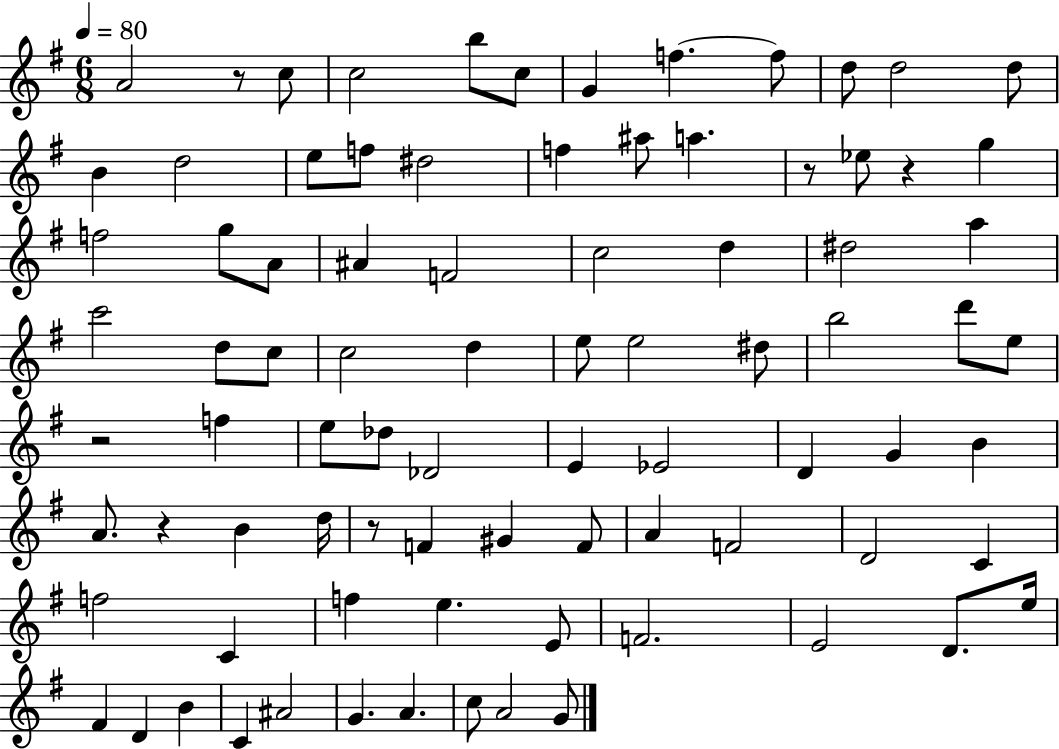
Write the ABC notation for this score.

X:1
T:
M:6/8
L:1/8
Q:1/4=80
K:G
A4 z c | c4 b c | G2 =f3- =f | d d4 d |
B2 d4 | e =f ^d4 | =f2 ^a =a3 | z _e z2 g2 |
=f4 g A | ^A2 =F4 | c4 d2 | ^d4 a2 |
c'4 d c | c4 d2 | e e4 ^d | b4 d' e |
z4 =f2 | e _d _D4 | E2 _E4 | D2 G2 B2 |
A3/2 z2 B2 d/2 | z =F2 ^G2 =F | A2 =F4 | D4 C2 |
=f4 C2 | =f2 e3 E | =F6 | E4 D3/2 e/2 |
F2 D2 B2 | C2 ^A4 | G3 A3 | c A4 G |]